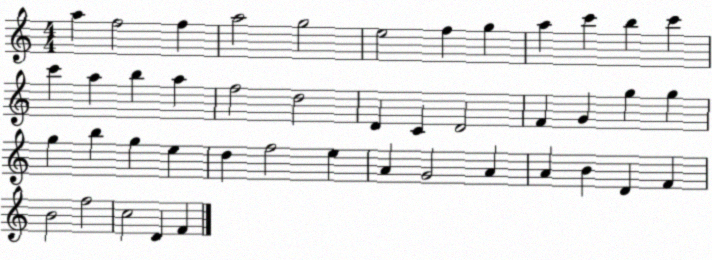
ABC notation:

X:1
T:
M:4/4
L:1/8
K:C
a2 f4 f2 | a4 g4 | e4 f2 g2 | a2 c'2 b2 c'2 |
c'2 a2 b2 a2 | f4 d4 | D2 C2 D4 | F2 G2 g2 g2 |
g2 b2 g2 e2 | d2 f4 e2 | A2 G4 A2 | A2 B2 D2 F2 |
B4 f4 | c4 D2 F2 |]